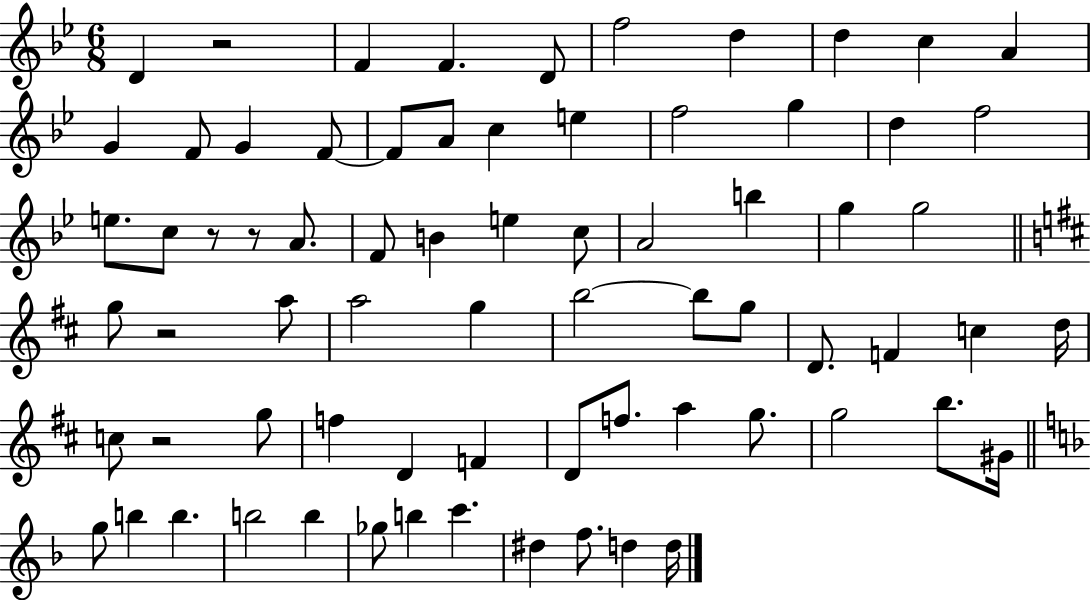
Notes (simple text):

D4/q R/h F4/q F4/q. D4/e F5/h D5/q D5/q C5/q A4/q G4/q F4/e G4/q F4/e F4/e A4/e C5/q E5/q F5/h G5/q D5/q F5/h E5/e. C5/e R/e R/e A4/e. F4/e B4/q E5/q C5/e A4/h B5/q G5/q G5/h G5/e R/h A5/e A5/h G5/q B5/h B5/e G5/e D4/e. F4/q C5/q D5/s C5/e R/h G5/e F5/q D4/q F4/q D4/e F5/e. A5/q G5/e. G5/h B5/e. G#4/s G5/e B5/q B5/q. B5/h B5/q Gb5/e B5/q C6/q. D#5/q F5/e. D5/q D5/s